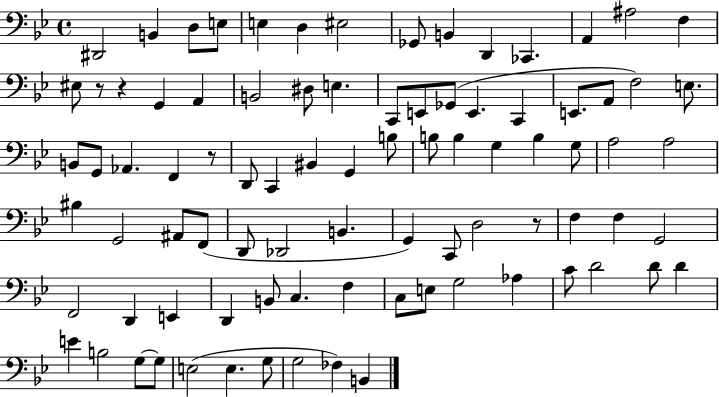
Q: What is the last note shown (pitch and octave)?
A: B2